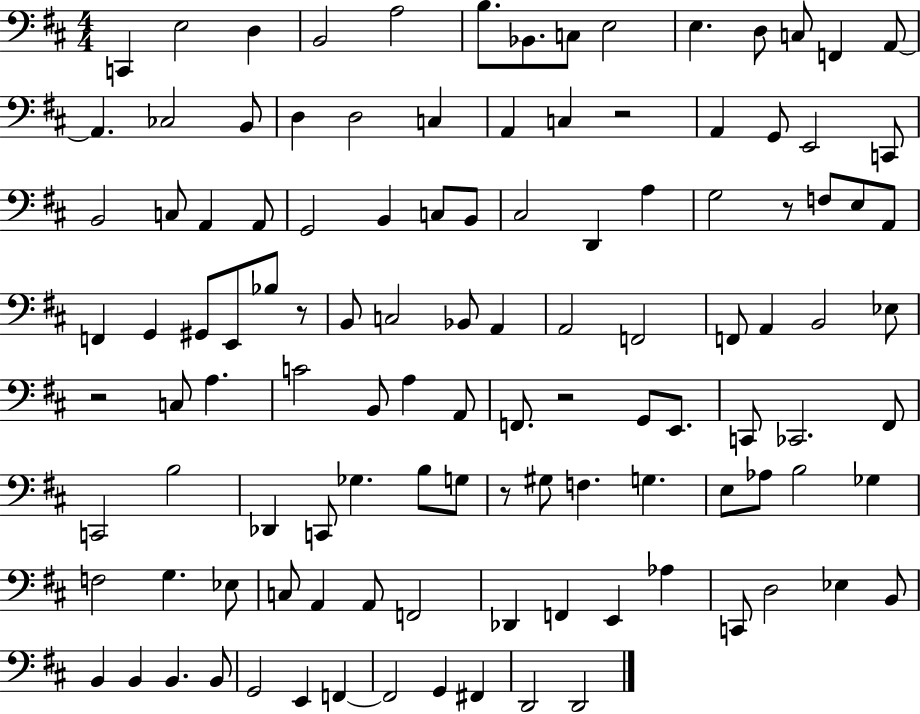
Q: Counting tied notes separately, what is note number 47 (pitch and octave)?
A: B2